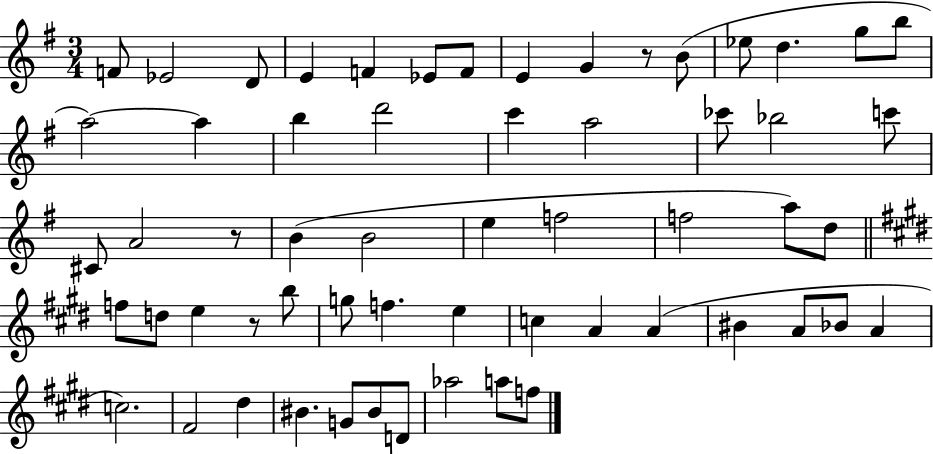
F4/e Eb4/h D4/e E4/q F4/q Eb4/e F4/e E4/q G4/q R/e B4/e Eb5/e D5/q. G5/e B5/e A5/h A5/q B5/q D6/h C6/q A5/h Cb6/e Bb5/h C6/e C#4/e A4/h R/e B4/q B4/h E5/q F5/h F5/h A5/e D5/e F5/e D5/e E5/q R/e B5/e G5/e F5/q. E5/q C5/q A4/q A4/q B#4/q A4/e Bb4/e A4/q C5/h. F#4/h D#5/q B#4/q. G4/e B#4/e D4/e Ab5/h A5/e F5/e